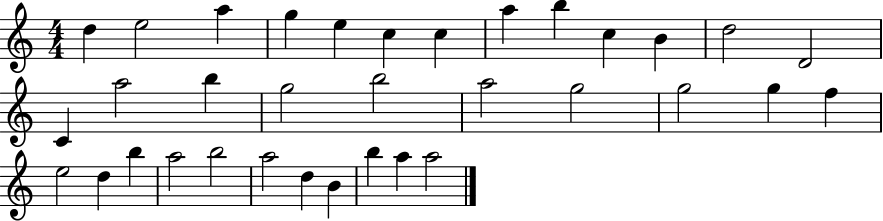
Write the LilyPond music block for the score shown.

{
  \clef treble
  \numericTimeSignature
  \time 4/4
  \key c \major
  d''4 e''2 a''4 | g''4 e''4 c''4 c''4 | a''4 b''4 c''4 b'4 | d''2 d'2 | \break c'4 a''2 b''4 | g''2 b''2 | a''2 g''2 | g''2 g''4 f''4 | \break e''2 d''4 b''4 | a''2 b''2 | a''2 d''4 b'4 | b''4 a''4 a''2 | \break \bar "|."
}